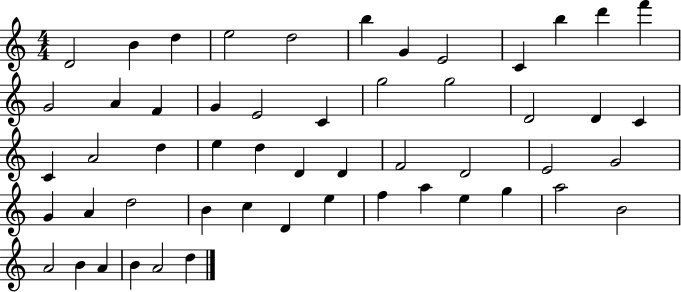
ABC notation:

X:1
T:
M:4/4
L:1/8
K:C
D4 B2 d2 | e4 d4 | b2 G2 E4 | C2 b2 d'2 f'2 |
G4 A2 F2 | G2 E4 C2 | g4 g4 | D4 D2 C2 |
C2 A4 d2 | e2 d2 D2 D2 | F4 D4 | E4 G4 |
G2 A2 d4 | B2 c2 D2 e2 | f2 a2 e2 g2 | a4 B4 |
A4 B2 A2 | B2 A4 d2 |]